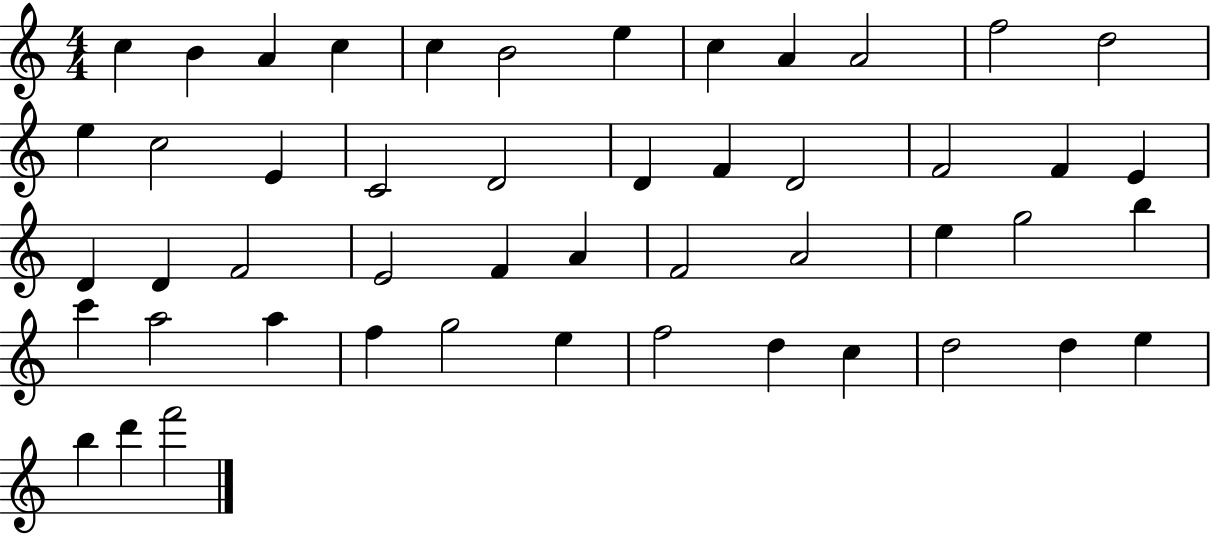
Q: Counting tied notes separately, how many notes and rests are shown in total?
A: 49